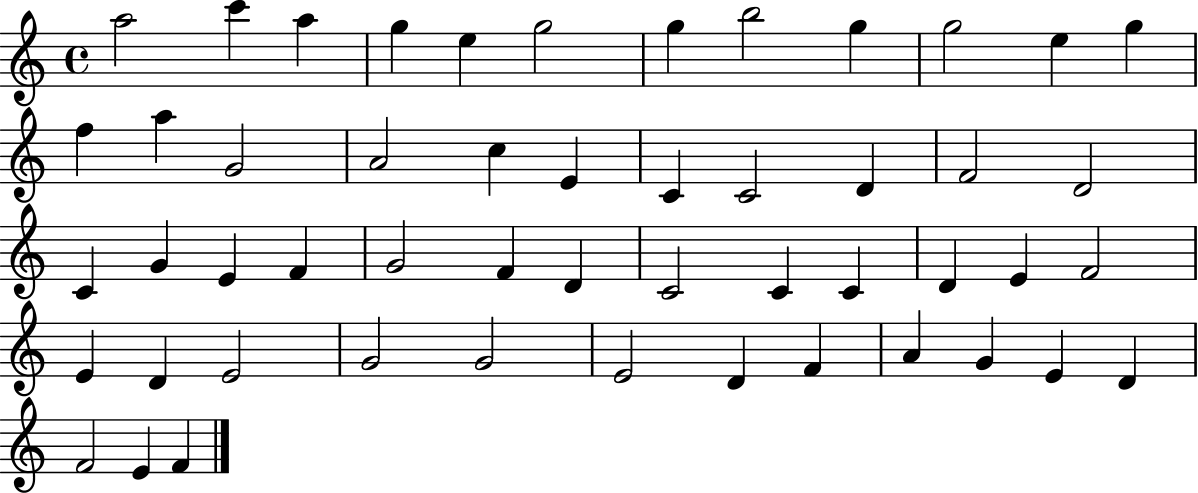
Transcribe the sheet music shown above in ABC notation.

X:1
T:
M:C
L:1/8
K:C
a4 c'2 a2 | g2 e2 g4 | g2 b4 g2 | g4 e2 g2 |
f2 a2 G4 | A4 c2 E2 | C2 C4 D2 | F4 D4 |
C2 G2 E2 F2 | G4 F2 D2 | C4 C2 C2 | D2 E2 F4 |
E2 D2 E4 | G4 G4 | E4 D2 F2 | A2 G2 E2 D2 |
F4 E2 F2 |]